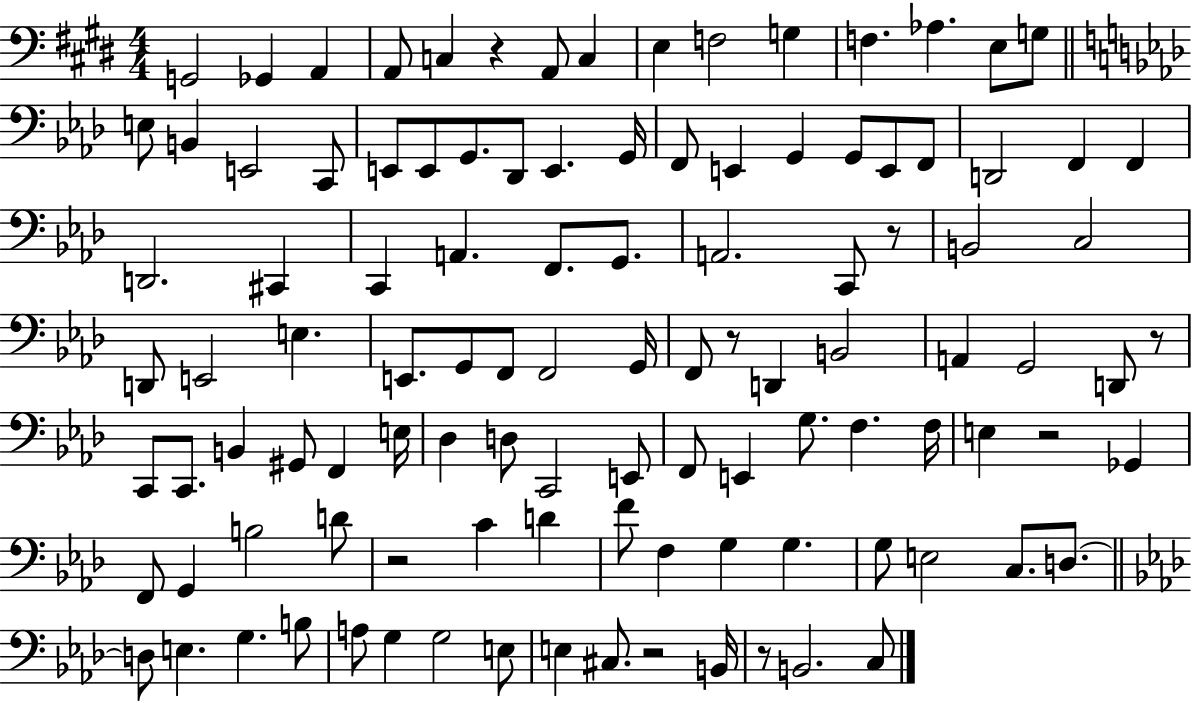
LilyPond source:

{
  \clef bass
  \numericTimeSignature
  \time 4/4
  \key e \major
  g,2 ges,4 a,4 | a,8 c4 r4 a,8 c4 | e4 f2 g4 | f4. aes4. e8 g8 | \break \bar "||" \break \key aes \major e8 b,4 e,2 c,8 | e,8 e,8 g,8. des,8 e,4. g,16 | f,8 e,4 g,4 g,8 e,8 f,8 | d,2 f,4 f,4 | \break d,2. cis,4 | c,4 a,4. f,8. g,8. | a,2. c,8 r8 | b,2 c2 | \break d,8 e,2 e4. | e,8. g,8 f,8 f,2 g,16 | f,8 r8 d,4 b,2 | a,4 g,2 d,8 r8 | \break c,8 c,8. b,4 gis,8 f,4 e16 | des4 d8 c,2 e,8 | f,8 e,4 g8. f4. f16 | e4 r2 ges,4 | \break f,8 g,4 b2 d'8 | r2 c'4 d'4 | f'8 f4 g4 g4. | g8 e2 c8. d8.~ | \break \bar "||" \break \key aes \major d8 e4. g4. b8 | a8 g4 g2 e8 | e4 cis8. r2 b,16 | r8 b,2. c8 | \break \bar "|."
}